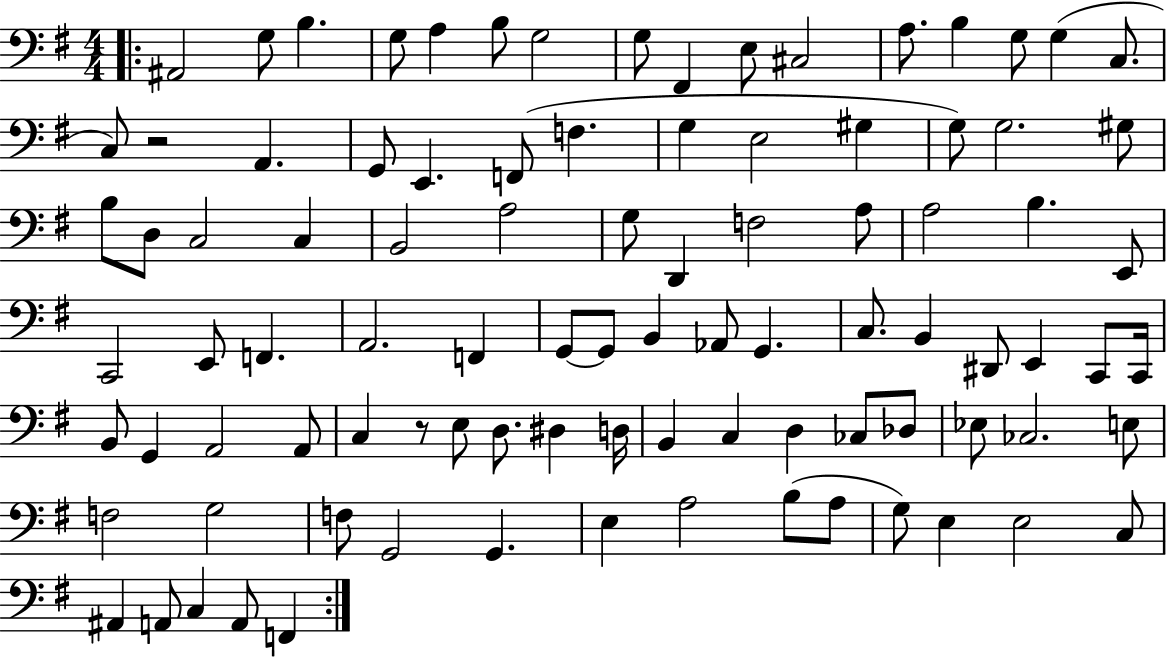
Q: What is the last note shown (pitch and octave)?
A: F2